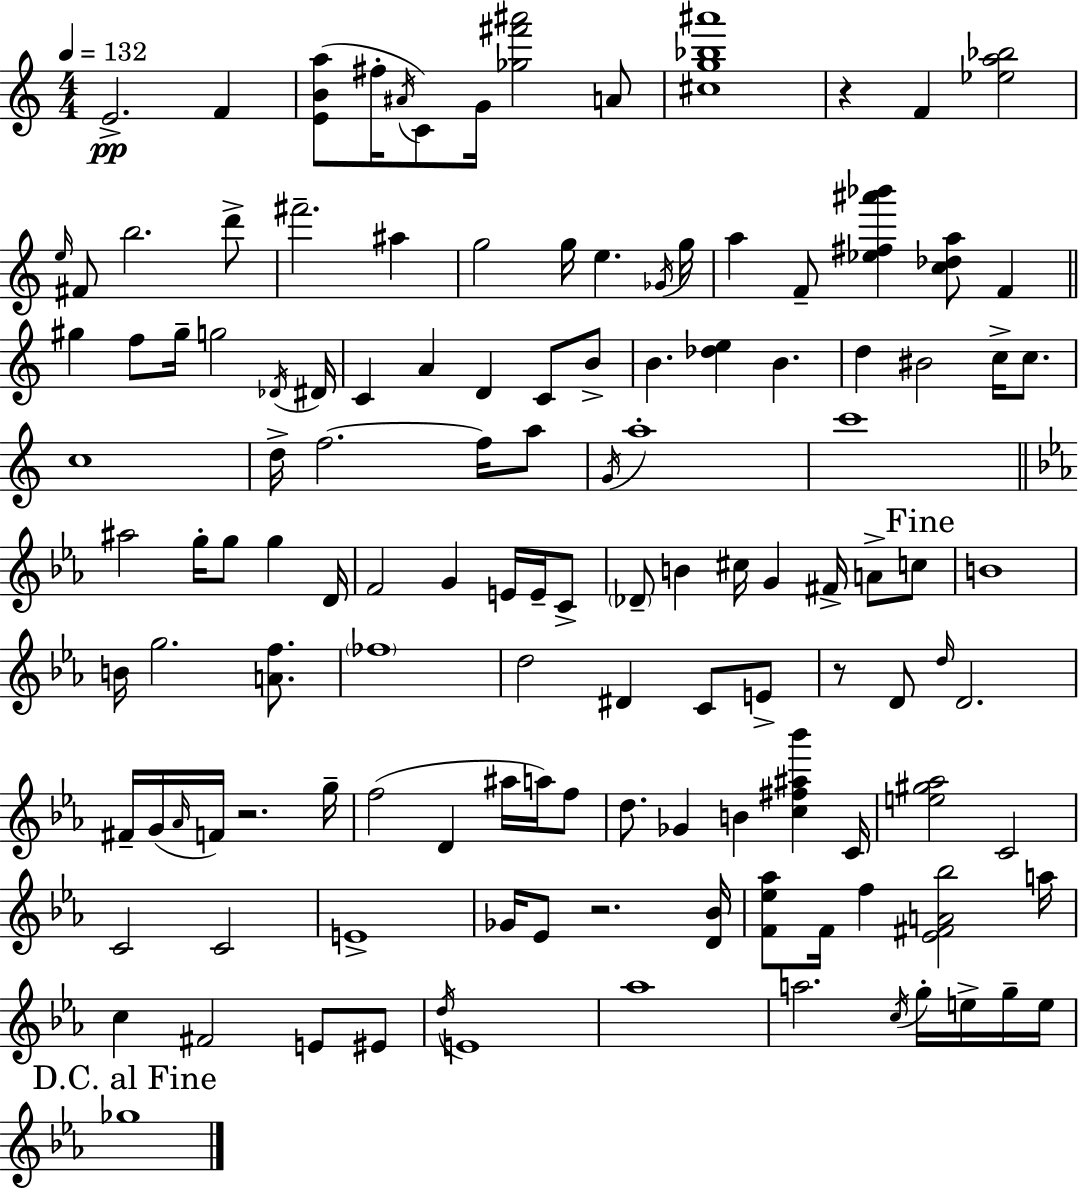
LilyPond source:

{
  \clef treble
  \numericTimeSignature
  \time 4/4
  \key c \major
  \tempo 4 = 132
  e'2.->\pp f'4 | <e' b' a''>8( fis''16-. \acciaccatura { ais'16 } c'8) g'16 <ges'' fis''' ais'''>2 a'8 | <cis'' g'' bes'' ais'''>1 | r4 f'4 <ees'' a'' bes''>2 | \break \grace { e''16 } fis'8 b''2. d'''8-> | fis'''2.-- ais''4 | g''2 g''16 e''4. \acciaccatura { ges'16 } g''16 | a''4 f'8-- <ees'' fis'' ais''' bes'''>4 <c'' des'' a''>8 f'4 | \break \bar "||" \break \key a \minor gis''4 f''8 gis''16-- g''2 \acciaccatura { des'16 } dis'16 | c'4 a'4 d'4 c'8 b'8-> | b'4. <des'' e''>4 b'4. | d''4 bis'2 c''16-> c''8. | \break c''1 | d''16-> f''2.~ f''16 a''8 | \acciaccatura { g'16 } a''1-. | c'''1 | \break \bar "||" \break \key ees \major ais''2 g''16-. g''8 g''4 d'16 | f'2 g'4 e'16 e'16-- c'8-> | \parenthesize des'8-- b'4 cis''16 g'4 fis'16-> a'8-> c''8 | \once \override Score.RehearsalMark.break-visibility = #begin-of-line-invisible \once \override Score.RehearsalMark.self-alignment-X = #RIGHT \mark "Fine" b'1 | \break b'16 g''2. <a' f''>8. | \parenthesize fes''1 | d''2 dis'4 c'8 e'8-> | r8 d'8 \grace { d''16 } d'2. | \break fis'16-- g'16( \grace { aes'16 } f'16) r2. g''16-- | f''2( d'4 ais''16 a''16) f''8 | d''8. ges'4 b'4 <c'' fis'' ais'' bes'''>4 c'16 | <e'' gis'' aes''>2 c'2 | \break c'2 c'2 | e'1-> | ges'16 ees'8 r2. <d' bes'>16 | <f' ees'' aes''>8 f'16 f''4 <ees' fis' a' bes''>2 a''16 | \break c''4 fis'2 e'8 eis'8 | \acciaccatura { d''16 } e'1 | aes''1 | a''2. \acciaccatura { c''16 } g''16-. e''16-> g''16-- e''16 | \break ges''1 | \once \override Score.RehearsalMark.break-visibility = #begin-of-line-invisible \once \override Score.RehearsalMark.self-alignment-X = #RIGHT \mark "D.C. al Fine" \bar "|."
}